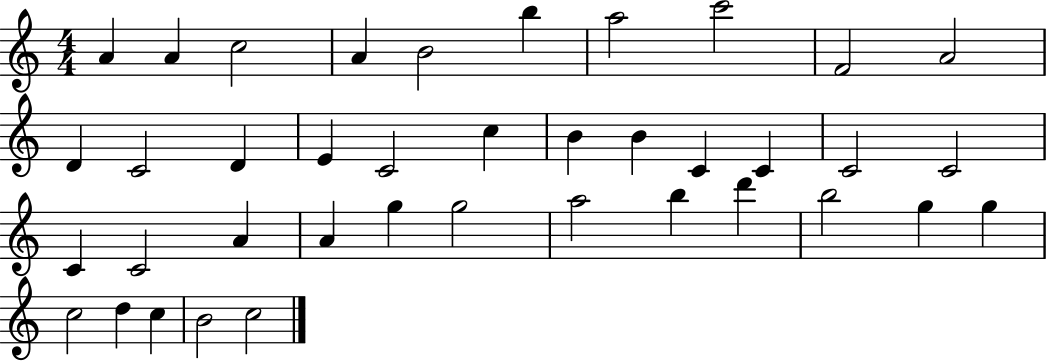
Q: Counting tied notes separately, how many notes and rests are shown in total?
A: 39